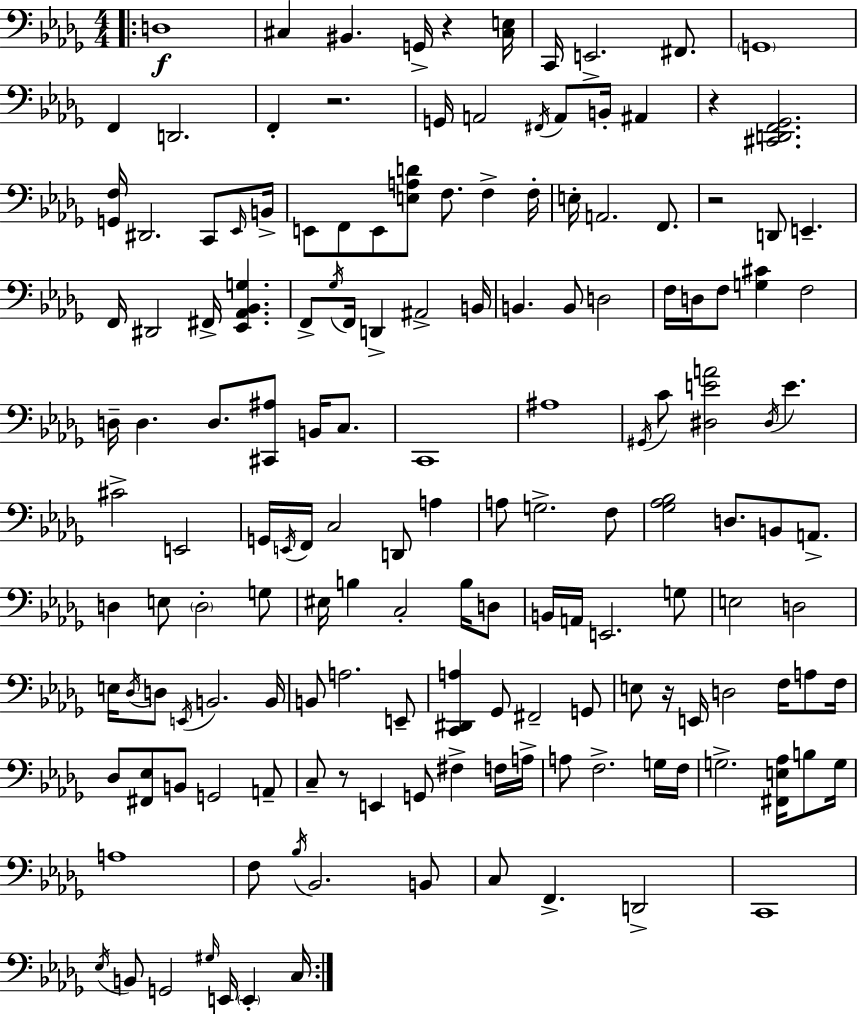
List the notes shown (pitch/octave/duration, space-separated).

D3/w C#3/q B#2/q. G2/s R/q [C#3,E3]/s C2/s E2/h. F#2/e. G2/w F2/q D2/h. F2/q R/h. G2/s A2/h {F#2/s} A2/e B2/s A#2/q R/q [C#2,D2,F2,Gb2]/h. [G2,F3]/s D#2/h. C2/e {Eb2/s} B2/s E2/e F2/e E2/e [E3,A3,D4]/e F3/e. F3/q F3/s E3/s A2/h. F2/e. R/h D2/e E2/q. F2/s D#2/h F#2/s [Eb2,Ab2,Bb2,G3]/q. F2/e {Gb3/s} F2/s D2/q A#2/h B2/s B2/q. B2/e D3/h F3/s D3/s F3/e [G3,C#4]/q F3/h D3/s D3/q. D3/e. [C#2,A#3]/e B2/s C3/e. C2/w A#3/w {G#2/s} C4/e [D#3,E4,A4]/h {D#3/s} E4/q. C#4/h E2/h G2/s {E2/s} F2/s C3/h D2/e A3/q A3/e G3/h. F3/e [Gb3,Ab3,Bb3]/h D3/e. B2/e A2/e. D3/q E3/e D3/h G3/e E#3/s B3/q C3/h B3/s D3/e B2/s A2/s E2/h. G3/e E3/h D3/h E3/s {Db3/s} D3/e {E2/s} B2/h. B2/s B2/e A3/h. E2/e [C2,D#2,A3]/q Gb2/e F#2/h G2/e E3/e R/s E2/s D3/h F3/s A3/e F3/s Db3/e [F#2,Eb3]/e B2/e G2/h A2/e C3/e R/e E2/q G2/e F#3/q F3/s A3/s A3/e F3/h. G3/s F3/s G3/h. [F#2,E3,Ab3]/s B3/e G3/s A3/w F3/e {Bb3/s} Bb2/h. B2/e C3/e F2/q. D2/h C2/w {Eb3/s} B2/e G2/h {G#3/s} E2/s E2/q C3/s